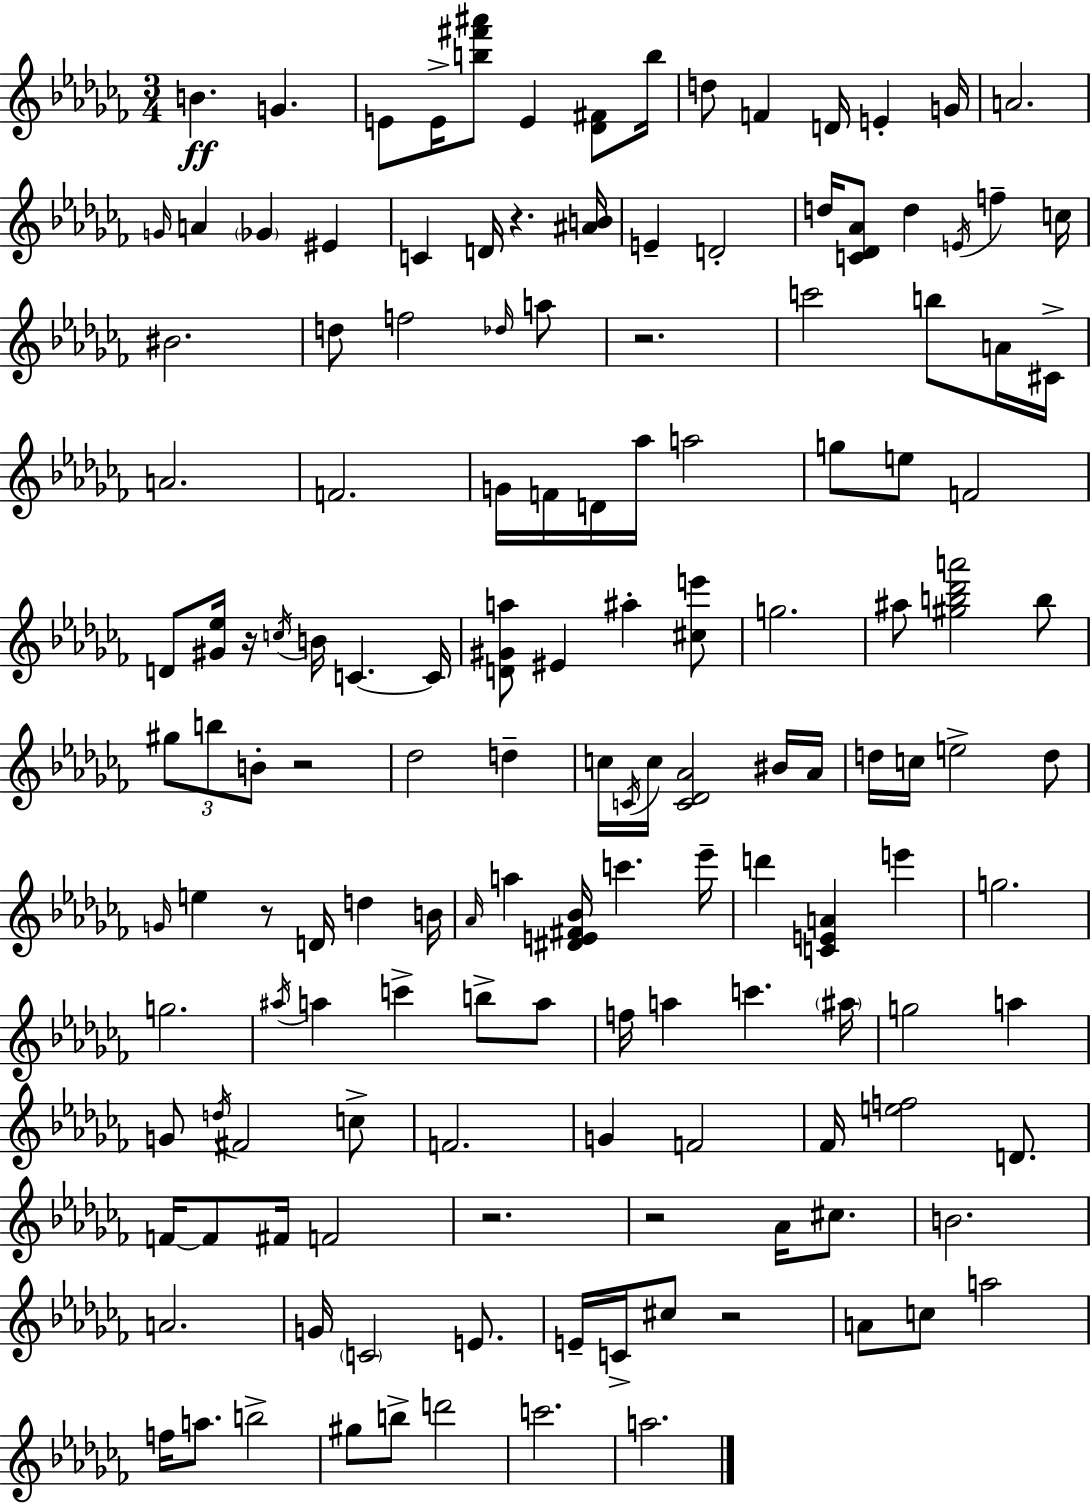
B4/q. G4/q. E4/e E4/s [B5,F#6,A#6]/e E4/q [Db4,F#4]/e B5/s D5/e F4/q D4/s E4/q G4/s A4/h. {G4/s} A4/q Gb4/q E#4/q C4/q D4/s R/q. [A#4,B4]/s E4/q D4/h D5/s [C4,Db4,Ab4]/e D5/q {E4/s} F5/q C5/s B#4/h. D5/e F5/h {Db5/s} A5/e R/h. C6/h B5/e A4/s C#4/s A4/h. F4/h. G4/s F4/s D4/s Ab5/s A5/h G5/e E5/e F4/h D4/e [G#4,Eb5]/s R/s {C5/s} B4/s C4/q. C4/s [D4,G#4,A5]/e E#4/q A#5/q [C#5,E6]/e G5/h. A#5/e [G#5,B5,Db6,A6]/h B5/e 3(G#5/e B5/e B4/e) R/h Db5/h D5/q C5/s {C4/s} C5/s [C4,Db4,Ab4]/h B#4/s Ab4/s D5/s C5/s E5/h D5/e {G4/s} E5/q R/e D4/s D5/q B4/s {Ab4/s} A5/q [D#4,E4,F#4,Bb4]/s C6/q. Eb6/s D6/q [C4,E4,A4]/q E6/q G5/h. G5/h. {A#5/s} A5/q C6/q B5/e A5/e F5/s A5/q C6/q. A#5/s G5/h A5/q G4/e {D5/s} F#4/h C5/e F4/h. G4/q F4/h Fb4/s [E5,F5]/h D4/e. F4/s F4/e F#4/s F4/h R/h. R/h Ab4/s C#5/e. B4/h. A4/h. G4/s C4/h E4/e. E4/s C4/s C#5/e R/h A4/e C5/e A5/h F5/s A5/e. B5/h G#5/e B5/e D6/h C6/h. A5/h.